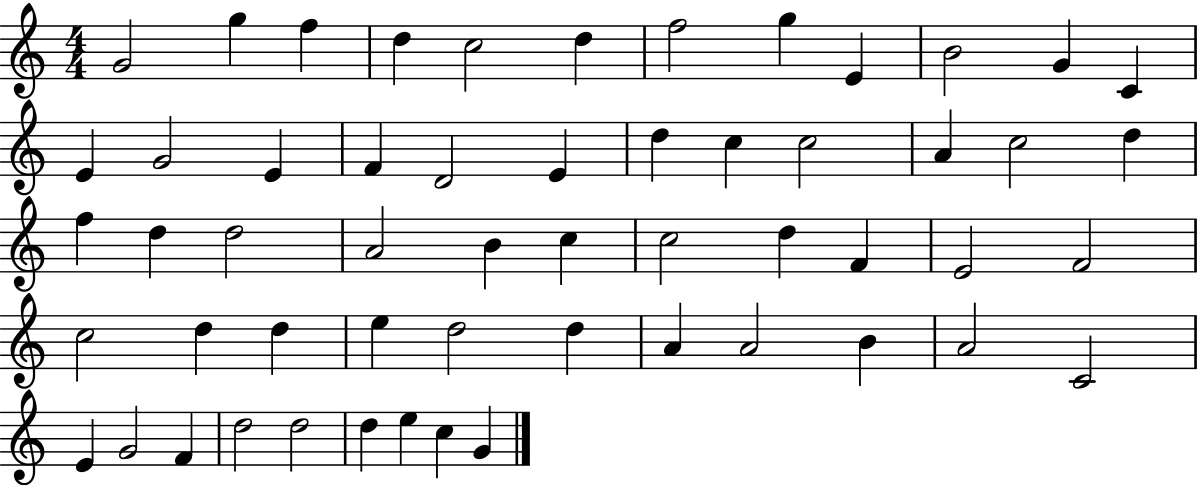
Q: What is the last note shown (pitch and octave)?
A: G4